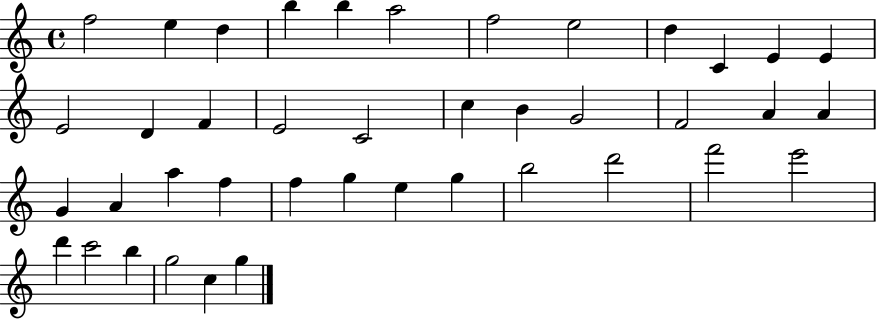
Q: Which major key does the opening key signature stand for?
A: C major